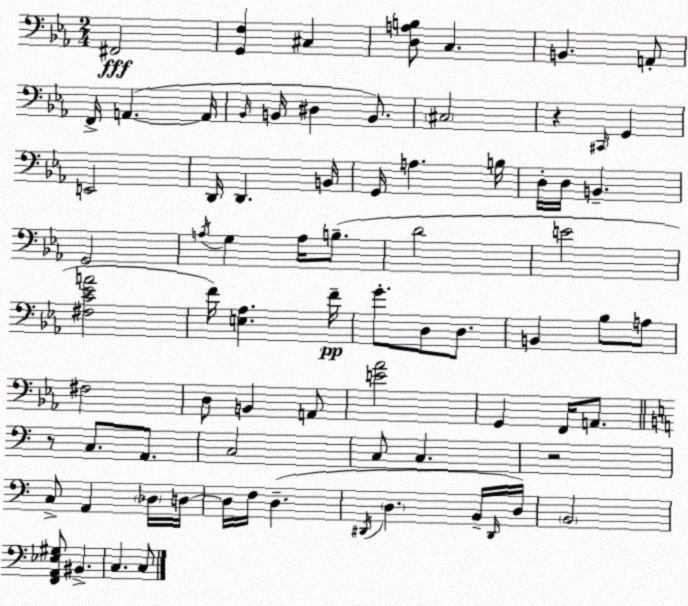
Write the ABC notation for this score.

X:1
T:
M:2/4
L:1/8
K:Eb clef=bass
!fff!^F,,4 | [G,,F,]2 ^C,2 | [D,=A,=B,] C,3 | =B,,3 .=A,, |
!accent!F,,/2 (=A,,3- =A,,/2 | {B,,/2} =B,,/2 ^D,2 =B,,3/2) | ^C,4 | z2 {^C,,/2} G,,2 |
=E,,4 | D,,/2 D,,3 =B,,/2 | G,,/2 =A,3 =B,/2 | .D,/2 D,/2 !tenuto!=B,,3 |
G,,4 | {/=A,/2} G,2 =A,/2 (!tenuto!=B,3/2 | D4 | =E4 |
[^F,CE=A]4 | F/2) [=E,A,]3 !pp!!tenuto!F/2 | .G3/2 D, D,3/2 | =B,,2 _B, =A, |
^F,4 | D, =B,,2 =A,, | [=EA]4 | G,,2 F,,/2 =A,,3/2 ||
K:C clef=bass
z C,3/2 A,,3/2 | C,4 | C, C,3 | z4 |
!accent!C, A,,2 _D,/2 =D,/2- | D,/2 F,/2 (!tenuto!D,3 | {/^D,,/2} =D,3 !tenuto!B,,/2 {^D,,/2} =D,/2) | B,,4 |
[F,,A,,_E,^G,] !accent!^B,,3 | C,3 C, |]